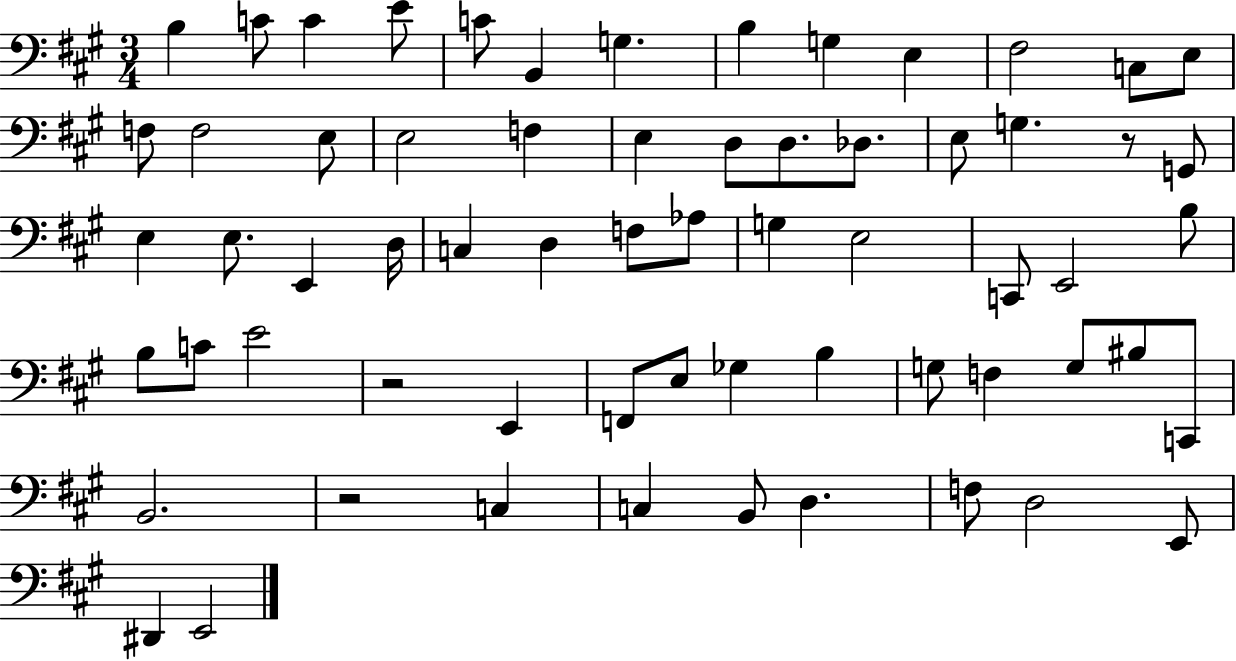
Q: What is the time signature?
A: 3/4